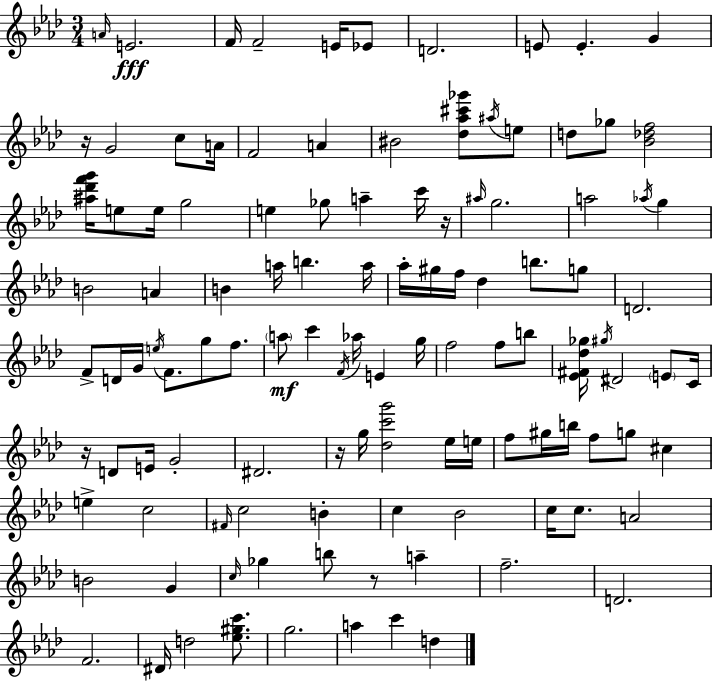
X:1
T:
M:3/4
L:1/8
K:Ab
{=A/2} !fff!=E6 | F/2 !tenuto!F4 =E/2 _E | =D6 | =E .=E3 G2 |
z/2 G4 c =A/2 | F4 =A2 | ^B4 [da^c'_g'] {/^a/2} =e | =d _g [B_df]4 |
[^ad'f'g']/2 =e =e/2 g4 | =e2 _g !tenuto!=a2 c'/2 z/2 | {^a/2} g6 | =a4 {/_a/2} g2 |
=B4 =A2 | =B2 =a/2 =b3 =a/2 | .a/2 ^g/2 f/2 d2 =b3/2 =g | =D6 |
!accent!F =D/2 G/2 {/=e/2} F3/2 g f3/2 | !mf!=a c'2 {/F/2} _a/2 =E2 g/2 | f4 f =b | [E^Fd_g]/2 {/^g/2} ^D4 =E C/2 |
z/2 =D =E/2 .G4 | ^D6 | z/2 g/2 [dc'g']4 e/2 =e/2 | f ^g/2 =b/2 f =g ^c2 |
!accent!=e2 c4 | {^F/2} c4 .=B2 | c2 B4 | c/2 c3/2 =A4 |
=B4 G2 | {c/2} _g2 =b z !tenuto!=a2 | !tenuto!f6 | =D6 |
F6 | ^D/2 =d4 [e^gc']3/2 | g6 | =a2 c'2 =d2 |]